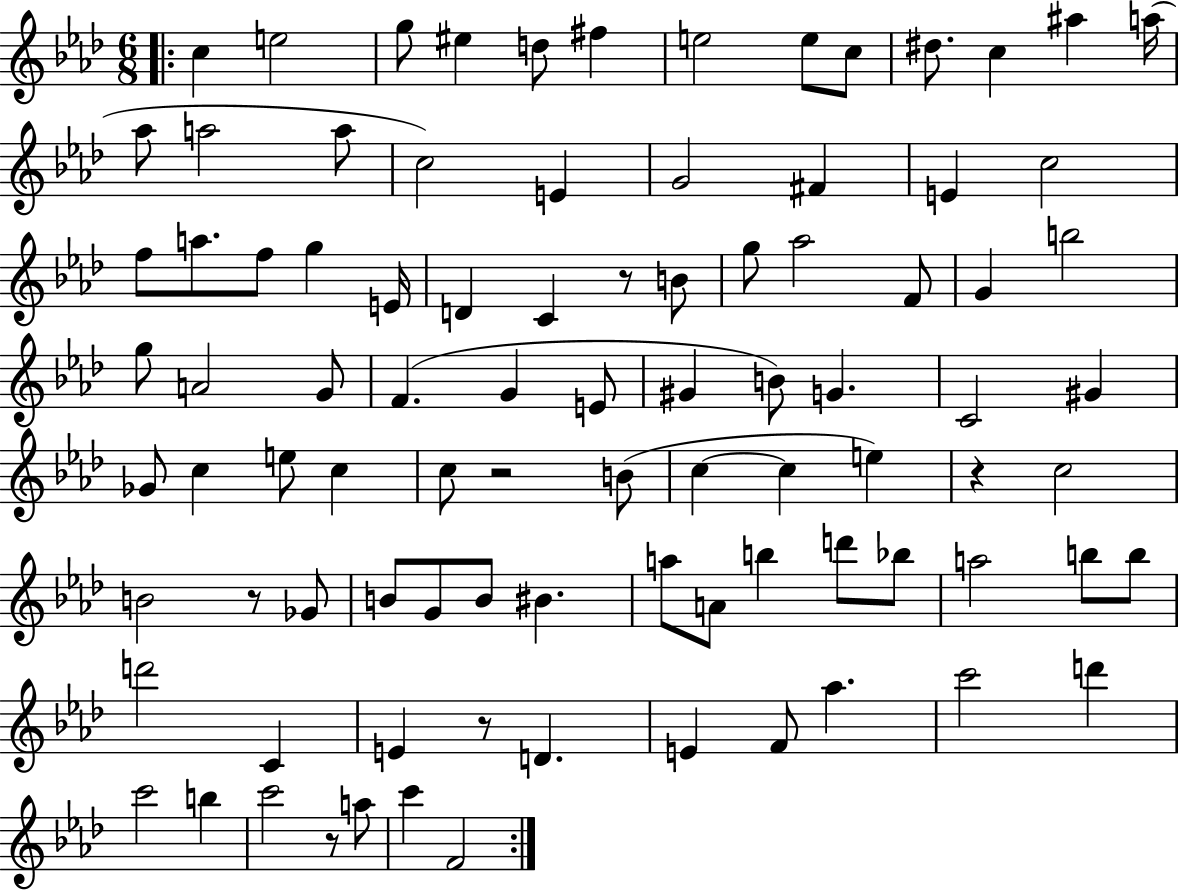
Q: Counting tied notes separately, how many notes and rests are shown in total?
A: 91